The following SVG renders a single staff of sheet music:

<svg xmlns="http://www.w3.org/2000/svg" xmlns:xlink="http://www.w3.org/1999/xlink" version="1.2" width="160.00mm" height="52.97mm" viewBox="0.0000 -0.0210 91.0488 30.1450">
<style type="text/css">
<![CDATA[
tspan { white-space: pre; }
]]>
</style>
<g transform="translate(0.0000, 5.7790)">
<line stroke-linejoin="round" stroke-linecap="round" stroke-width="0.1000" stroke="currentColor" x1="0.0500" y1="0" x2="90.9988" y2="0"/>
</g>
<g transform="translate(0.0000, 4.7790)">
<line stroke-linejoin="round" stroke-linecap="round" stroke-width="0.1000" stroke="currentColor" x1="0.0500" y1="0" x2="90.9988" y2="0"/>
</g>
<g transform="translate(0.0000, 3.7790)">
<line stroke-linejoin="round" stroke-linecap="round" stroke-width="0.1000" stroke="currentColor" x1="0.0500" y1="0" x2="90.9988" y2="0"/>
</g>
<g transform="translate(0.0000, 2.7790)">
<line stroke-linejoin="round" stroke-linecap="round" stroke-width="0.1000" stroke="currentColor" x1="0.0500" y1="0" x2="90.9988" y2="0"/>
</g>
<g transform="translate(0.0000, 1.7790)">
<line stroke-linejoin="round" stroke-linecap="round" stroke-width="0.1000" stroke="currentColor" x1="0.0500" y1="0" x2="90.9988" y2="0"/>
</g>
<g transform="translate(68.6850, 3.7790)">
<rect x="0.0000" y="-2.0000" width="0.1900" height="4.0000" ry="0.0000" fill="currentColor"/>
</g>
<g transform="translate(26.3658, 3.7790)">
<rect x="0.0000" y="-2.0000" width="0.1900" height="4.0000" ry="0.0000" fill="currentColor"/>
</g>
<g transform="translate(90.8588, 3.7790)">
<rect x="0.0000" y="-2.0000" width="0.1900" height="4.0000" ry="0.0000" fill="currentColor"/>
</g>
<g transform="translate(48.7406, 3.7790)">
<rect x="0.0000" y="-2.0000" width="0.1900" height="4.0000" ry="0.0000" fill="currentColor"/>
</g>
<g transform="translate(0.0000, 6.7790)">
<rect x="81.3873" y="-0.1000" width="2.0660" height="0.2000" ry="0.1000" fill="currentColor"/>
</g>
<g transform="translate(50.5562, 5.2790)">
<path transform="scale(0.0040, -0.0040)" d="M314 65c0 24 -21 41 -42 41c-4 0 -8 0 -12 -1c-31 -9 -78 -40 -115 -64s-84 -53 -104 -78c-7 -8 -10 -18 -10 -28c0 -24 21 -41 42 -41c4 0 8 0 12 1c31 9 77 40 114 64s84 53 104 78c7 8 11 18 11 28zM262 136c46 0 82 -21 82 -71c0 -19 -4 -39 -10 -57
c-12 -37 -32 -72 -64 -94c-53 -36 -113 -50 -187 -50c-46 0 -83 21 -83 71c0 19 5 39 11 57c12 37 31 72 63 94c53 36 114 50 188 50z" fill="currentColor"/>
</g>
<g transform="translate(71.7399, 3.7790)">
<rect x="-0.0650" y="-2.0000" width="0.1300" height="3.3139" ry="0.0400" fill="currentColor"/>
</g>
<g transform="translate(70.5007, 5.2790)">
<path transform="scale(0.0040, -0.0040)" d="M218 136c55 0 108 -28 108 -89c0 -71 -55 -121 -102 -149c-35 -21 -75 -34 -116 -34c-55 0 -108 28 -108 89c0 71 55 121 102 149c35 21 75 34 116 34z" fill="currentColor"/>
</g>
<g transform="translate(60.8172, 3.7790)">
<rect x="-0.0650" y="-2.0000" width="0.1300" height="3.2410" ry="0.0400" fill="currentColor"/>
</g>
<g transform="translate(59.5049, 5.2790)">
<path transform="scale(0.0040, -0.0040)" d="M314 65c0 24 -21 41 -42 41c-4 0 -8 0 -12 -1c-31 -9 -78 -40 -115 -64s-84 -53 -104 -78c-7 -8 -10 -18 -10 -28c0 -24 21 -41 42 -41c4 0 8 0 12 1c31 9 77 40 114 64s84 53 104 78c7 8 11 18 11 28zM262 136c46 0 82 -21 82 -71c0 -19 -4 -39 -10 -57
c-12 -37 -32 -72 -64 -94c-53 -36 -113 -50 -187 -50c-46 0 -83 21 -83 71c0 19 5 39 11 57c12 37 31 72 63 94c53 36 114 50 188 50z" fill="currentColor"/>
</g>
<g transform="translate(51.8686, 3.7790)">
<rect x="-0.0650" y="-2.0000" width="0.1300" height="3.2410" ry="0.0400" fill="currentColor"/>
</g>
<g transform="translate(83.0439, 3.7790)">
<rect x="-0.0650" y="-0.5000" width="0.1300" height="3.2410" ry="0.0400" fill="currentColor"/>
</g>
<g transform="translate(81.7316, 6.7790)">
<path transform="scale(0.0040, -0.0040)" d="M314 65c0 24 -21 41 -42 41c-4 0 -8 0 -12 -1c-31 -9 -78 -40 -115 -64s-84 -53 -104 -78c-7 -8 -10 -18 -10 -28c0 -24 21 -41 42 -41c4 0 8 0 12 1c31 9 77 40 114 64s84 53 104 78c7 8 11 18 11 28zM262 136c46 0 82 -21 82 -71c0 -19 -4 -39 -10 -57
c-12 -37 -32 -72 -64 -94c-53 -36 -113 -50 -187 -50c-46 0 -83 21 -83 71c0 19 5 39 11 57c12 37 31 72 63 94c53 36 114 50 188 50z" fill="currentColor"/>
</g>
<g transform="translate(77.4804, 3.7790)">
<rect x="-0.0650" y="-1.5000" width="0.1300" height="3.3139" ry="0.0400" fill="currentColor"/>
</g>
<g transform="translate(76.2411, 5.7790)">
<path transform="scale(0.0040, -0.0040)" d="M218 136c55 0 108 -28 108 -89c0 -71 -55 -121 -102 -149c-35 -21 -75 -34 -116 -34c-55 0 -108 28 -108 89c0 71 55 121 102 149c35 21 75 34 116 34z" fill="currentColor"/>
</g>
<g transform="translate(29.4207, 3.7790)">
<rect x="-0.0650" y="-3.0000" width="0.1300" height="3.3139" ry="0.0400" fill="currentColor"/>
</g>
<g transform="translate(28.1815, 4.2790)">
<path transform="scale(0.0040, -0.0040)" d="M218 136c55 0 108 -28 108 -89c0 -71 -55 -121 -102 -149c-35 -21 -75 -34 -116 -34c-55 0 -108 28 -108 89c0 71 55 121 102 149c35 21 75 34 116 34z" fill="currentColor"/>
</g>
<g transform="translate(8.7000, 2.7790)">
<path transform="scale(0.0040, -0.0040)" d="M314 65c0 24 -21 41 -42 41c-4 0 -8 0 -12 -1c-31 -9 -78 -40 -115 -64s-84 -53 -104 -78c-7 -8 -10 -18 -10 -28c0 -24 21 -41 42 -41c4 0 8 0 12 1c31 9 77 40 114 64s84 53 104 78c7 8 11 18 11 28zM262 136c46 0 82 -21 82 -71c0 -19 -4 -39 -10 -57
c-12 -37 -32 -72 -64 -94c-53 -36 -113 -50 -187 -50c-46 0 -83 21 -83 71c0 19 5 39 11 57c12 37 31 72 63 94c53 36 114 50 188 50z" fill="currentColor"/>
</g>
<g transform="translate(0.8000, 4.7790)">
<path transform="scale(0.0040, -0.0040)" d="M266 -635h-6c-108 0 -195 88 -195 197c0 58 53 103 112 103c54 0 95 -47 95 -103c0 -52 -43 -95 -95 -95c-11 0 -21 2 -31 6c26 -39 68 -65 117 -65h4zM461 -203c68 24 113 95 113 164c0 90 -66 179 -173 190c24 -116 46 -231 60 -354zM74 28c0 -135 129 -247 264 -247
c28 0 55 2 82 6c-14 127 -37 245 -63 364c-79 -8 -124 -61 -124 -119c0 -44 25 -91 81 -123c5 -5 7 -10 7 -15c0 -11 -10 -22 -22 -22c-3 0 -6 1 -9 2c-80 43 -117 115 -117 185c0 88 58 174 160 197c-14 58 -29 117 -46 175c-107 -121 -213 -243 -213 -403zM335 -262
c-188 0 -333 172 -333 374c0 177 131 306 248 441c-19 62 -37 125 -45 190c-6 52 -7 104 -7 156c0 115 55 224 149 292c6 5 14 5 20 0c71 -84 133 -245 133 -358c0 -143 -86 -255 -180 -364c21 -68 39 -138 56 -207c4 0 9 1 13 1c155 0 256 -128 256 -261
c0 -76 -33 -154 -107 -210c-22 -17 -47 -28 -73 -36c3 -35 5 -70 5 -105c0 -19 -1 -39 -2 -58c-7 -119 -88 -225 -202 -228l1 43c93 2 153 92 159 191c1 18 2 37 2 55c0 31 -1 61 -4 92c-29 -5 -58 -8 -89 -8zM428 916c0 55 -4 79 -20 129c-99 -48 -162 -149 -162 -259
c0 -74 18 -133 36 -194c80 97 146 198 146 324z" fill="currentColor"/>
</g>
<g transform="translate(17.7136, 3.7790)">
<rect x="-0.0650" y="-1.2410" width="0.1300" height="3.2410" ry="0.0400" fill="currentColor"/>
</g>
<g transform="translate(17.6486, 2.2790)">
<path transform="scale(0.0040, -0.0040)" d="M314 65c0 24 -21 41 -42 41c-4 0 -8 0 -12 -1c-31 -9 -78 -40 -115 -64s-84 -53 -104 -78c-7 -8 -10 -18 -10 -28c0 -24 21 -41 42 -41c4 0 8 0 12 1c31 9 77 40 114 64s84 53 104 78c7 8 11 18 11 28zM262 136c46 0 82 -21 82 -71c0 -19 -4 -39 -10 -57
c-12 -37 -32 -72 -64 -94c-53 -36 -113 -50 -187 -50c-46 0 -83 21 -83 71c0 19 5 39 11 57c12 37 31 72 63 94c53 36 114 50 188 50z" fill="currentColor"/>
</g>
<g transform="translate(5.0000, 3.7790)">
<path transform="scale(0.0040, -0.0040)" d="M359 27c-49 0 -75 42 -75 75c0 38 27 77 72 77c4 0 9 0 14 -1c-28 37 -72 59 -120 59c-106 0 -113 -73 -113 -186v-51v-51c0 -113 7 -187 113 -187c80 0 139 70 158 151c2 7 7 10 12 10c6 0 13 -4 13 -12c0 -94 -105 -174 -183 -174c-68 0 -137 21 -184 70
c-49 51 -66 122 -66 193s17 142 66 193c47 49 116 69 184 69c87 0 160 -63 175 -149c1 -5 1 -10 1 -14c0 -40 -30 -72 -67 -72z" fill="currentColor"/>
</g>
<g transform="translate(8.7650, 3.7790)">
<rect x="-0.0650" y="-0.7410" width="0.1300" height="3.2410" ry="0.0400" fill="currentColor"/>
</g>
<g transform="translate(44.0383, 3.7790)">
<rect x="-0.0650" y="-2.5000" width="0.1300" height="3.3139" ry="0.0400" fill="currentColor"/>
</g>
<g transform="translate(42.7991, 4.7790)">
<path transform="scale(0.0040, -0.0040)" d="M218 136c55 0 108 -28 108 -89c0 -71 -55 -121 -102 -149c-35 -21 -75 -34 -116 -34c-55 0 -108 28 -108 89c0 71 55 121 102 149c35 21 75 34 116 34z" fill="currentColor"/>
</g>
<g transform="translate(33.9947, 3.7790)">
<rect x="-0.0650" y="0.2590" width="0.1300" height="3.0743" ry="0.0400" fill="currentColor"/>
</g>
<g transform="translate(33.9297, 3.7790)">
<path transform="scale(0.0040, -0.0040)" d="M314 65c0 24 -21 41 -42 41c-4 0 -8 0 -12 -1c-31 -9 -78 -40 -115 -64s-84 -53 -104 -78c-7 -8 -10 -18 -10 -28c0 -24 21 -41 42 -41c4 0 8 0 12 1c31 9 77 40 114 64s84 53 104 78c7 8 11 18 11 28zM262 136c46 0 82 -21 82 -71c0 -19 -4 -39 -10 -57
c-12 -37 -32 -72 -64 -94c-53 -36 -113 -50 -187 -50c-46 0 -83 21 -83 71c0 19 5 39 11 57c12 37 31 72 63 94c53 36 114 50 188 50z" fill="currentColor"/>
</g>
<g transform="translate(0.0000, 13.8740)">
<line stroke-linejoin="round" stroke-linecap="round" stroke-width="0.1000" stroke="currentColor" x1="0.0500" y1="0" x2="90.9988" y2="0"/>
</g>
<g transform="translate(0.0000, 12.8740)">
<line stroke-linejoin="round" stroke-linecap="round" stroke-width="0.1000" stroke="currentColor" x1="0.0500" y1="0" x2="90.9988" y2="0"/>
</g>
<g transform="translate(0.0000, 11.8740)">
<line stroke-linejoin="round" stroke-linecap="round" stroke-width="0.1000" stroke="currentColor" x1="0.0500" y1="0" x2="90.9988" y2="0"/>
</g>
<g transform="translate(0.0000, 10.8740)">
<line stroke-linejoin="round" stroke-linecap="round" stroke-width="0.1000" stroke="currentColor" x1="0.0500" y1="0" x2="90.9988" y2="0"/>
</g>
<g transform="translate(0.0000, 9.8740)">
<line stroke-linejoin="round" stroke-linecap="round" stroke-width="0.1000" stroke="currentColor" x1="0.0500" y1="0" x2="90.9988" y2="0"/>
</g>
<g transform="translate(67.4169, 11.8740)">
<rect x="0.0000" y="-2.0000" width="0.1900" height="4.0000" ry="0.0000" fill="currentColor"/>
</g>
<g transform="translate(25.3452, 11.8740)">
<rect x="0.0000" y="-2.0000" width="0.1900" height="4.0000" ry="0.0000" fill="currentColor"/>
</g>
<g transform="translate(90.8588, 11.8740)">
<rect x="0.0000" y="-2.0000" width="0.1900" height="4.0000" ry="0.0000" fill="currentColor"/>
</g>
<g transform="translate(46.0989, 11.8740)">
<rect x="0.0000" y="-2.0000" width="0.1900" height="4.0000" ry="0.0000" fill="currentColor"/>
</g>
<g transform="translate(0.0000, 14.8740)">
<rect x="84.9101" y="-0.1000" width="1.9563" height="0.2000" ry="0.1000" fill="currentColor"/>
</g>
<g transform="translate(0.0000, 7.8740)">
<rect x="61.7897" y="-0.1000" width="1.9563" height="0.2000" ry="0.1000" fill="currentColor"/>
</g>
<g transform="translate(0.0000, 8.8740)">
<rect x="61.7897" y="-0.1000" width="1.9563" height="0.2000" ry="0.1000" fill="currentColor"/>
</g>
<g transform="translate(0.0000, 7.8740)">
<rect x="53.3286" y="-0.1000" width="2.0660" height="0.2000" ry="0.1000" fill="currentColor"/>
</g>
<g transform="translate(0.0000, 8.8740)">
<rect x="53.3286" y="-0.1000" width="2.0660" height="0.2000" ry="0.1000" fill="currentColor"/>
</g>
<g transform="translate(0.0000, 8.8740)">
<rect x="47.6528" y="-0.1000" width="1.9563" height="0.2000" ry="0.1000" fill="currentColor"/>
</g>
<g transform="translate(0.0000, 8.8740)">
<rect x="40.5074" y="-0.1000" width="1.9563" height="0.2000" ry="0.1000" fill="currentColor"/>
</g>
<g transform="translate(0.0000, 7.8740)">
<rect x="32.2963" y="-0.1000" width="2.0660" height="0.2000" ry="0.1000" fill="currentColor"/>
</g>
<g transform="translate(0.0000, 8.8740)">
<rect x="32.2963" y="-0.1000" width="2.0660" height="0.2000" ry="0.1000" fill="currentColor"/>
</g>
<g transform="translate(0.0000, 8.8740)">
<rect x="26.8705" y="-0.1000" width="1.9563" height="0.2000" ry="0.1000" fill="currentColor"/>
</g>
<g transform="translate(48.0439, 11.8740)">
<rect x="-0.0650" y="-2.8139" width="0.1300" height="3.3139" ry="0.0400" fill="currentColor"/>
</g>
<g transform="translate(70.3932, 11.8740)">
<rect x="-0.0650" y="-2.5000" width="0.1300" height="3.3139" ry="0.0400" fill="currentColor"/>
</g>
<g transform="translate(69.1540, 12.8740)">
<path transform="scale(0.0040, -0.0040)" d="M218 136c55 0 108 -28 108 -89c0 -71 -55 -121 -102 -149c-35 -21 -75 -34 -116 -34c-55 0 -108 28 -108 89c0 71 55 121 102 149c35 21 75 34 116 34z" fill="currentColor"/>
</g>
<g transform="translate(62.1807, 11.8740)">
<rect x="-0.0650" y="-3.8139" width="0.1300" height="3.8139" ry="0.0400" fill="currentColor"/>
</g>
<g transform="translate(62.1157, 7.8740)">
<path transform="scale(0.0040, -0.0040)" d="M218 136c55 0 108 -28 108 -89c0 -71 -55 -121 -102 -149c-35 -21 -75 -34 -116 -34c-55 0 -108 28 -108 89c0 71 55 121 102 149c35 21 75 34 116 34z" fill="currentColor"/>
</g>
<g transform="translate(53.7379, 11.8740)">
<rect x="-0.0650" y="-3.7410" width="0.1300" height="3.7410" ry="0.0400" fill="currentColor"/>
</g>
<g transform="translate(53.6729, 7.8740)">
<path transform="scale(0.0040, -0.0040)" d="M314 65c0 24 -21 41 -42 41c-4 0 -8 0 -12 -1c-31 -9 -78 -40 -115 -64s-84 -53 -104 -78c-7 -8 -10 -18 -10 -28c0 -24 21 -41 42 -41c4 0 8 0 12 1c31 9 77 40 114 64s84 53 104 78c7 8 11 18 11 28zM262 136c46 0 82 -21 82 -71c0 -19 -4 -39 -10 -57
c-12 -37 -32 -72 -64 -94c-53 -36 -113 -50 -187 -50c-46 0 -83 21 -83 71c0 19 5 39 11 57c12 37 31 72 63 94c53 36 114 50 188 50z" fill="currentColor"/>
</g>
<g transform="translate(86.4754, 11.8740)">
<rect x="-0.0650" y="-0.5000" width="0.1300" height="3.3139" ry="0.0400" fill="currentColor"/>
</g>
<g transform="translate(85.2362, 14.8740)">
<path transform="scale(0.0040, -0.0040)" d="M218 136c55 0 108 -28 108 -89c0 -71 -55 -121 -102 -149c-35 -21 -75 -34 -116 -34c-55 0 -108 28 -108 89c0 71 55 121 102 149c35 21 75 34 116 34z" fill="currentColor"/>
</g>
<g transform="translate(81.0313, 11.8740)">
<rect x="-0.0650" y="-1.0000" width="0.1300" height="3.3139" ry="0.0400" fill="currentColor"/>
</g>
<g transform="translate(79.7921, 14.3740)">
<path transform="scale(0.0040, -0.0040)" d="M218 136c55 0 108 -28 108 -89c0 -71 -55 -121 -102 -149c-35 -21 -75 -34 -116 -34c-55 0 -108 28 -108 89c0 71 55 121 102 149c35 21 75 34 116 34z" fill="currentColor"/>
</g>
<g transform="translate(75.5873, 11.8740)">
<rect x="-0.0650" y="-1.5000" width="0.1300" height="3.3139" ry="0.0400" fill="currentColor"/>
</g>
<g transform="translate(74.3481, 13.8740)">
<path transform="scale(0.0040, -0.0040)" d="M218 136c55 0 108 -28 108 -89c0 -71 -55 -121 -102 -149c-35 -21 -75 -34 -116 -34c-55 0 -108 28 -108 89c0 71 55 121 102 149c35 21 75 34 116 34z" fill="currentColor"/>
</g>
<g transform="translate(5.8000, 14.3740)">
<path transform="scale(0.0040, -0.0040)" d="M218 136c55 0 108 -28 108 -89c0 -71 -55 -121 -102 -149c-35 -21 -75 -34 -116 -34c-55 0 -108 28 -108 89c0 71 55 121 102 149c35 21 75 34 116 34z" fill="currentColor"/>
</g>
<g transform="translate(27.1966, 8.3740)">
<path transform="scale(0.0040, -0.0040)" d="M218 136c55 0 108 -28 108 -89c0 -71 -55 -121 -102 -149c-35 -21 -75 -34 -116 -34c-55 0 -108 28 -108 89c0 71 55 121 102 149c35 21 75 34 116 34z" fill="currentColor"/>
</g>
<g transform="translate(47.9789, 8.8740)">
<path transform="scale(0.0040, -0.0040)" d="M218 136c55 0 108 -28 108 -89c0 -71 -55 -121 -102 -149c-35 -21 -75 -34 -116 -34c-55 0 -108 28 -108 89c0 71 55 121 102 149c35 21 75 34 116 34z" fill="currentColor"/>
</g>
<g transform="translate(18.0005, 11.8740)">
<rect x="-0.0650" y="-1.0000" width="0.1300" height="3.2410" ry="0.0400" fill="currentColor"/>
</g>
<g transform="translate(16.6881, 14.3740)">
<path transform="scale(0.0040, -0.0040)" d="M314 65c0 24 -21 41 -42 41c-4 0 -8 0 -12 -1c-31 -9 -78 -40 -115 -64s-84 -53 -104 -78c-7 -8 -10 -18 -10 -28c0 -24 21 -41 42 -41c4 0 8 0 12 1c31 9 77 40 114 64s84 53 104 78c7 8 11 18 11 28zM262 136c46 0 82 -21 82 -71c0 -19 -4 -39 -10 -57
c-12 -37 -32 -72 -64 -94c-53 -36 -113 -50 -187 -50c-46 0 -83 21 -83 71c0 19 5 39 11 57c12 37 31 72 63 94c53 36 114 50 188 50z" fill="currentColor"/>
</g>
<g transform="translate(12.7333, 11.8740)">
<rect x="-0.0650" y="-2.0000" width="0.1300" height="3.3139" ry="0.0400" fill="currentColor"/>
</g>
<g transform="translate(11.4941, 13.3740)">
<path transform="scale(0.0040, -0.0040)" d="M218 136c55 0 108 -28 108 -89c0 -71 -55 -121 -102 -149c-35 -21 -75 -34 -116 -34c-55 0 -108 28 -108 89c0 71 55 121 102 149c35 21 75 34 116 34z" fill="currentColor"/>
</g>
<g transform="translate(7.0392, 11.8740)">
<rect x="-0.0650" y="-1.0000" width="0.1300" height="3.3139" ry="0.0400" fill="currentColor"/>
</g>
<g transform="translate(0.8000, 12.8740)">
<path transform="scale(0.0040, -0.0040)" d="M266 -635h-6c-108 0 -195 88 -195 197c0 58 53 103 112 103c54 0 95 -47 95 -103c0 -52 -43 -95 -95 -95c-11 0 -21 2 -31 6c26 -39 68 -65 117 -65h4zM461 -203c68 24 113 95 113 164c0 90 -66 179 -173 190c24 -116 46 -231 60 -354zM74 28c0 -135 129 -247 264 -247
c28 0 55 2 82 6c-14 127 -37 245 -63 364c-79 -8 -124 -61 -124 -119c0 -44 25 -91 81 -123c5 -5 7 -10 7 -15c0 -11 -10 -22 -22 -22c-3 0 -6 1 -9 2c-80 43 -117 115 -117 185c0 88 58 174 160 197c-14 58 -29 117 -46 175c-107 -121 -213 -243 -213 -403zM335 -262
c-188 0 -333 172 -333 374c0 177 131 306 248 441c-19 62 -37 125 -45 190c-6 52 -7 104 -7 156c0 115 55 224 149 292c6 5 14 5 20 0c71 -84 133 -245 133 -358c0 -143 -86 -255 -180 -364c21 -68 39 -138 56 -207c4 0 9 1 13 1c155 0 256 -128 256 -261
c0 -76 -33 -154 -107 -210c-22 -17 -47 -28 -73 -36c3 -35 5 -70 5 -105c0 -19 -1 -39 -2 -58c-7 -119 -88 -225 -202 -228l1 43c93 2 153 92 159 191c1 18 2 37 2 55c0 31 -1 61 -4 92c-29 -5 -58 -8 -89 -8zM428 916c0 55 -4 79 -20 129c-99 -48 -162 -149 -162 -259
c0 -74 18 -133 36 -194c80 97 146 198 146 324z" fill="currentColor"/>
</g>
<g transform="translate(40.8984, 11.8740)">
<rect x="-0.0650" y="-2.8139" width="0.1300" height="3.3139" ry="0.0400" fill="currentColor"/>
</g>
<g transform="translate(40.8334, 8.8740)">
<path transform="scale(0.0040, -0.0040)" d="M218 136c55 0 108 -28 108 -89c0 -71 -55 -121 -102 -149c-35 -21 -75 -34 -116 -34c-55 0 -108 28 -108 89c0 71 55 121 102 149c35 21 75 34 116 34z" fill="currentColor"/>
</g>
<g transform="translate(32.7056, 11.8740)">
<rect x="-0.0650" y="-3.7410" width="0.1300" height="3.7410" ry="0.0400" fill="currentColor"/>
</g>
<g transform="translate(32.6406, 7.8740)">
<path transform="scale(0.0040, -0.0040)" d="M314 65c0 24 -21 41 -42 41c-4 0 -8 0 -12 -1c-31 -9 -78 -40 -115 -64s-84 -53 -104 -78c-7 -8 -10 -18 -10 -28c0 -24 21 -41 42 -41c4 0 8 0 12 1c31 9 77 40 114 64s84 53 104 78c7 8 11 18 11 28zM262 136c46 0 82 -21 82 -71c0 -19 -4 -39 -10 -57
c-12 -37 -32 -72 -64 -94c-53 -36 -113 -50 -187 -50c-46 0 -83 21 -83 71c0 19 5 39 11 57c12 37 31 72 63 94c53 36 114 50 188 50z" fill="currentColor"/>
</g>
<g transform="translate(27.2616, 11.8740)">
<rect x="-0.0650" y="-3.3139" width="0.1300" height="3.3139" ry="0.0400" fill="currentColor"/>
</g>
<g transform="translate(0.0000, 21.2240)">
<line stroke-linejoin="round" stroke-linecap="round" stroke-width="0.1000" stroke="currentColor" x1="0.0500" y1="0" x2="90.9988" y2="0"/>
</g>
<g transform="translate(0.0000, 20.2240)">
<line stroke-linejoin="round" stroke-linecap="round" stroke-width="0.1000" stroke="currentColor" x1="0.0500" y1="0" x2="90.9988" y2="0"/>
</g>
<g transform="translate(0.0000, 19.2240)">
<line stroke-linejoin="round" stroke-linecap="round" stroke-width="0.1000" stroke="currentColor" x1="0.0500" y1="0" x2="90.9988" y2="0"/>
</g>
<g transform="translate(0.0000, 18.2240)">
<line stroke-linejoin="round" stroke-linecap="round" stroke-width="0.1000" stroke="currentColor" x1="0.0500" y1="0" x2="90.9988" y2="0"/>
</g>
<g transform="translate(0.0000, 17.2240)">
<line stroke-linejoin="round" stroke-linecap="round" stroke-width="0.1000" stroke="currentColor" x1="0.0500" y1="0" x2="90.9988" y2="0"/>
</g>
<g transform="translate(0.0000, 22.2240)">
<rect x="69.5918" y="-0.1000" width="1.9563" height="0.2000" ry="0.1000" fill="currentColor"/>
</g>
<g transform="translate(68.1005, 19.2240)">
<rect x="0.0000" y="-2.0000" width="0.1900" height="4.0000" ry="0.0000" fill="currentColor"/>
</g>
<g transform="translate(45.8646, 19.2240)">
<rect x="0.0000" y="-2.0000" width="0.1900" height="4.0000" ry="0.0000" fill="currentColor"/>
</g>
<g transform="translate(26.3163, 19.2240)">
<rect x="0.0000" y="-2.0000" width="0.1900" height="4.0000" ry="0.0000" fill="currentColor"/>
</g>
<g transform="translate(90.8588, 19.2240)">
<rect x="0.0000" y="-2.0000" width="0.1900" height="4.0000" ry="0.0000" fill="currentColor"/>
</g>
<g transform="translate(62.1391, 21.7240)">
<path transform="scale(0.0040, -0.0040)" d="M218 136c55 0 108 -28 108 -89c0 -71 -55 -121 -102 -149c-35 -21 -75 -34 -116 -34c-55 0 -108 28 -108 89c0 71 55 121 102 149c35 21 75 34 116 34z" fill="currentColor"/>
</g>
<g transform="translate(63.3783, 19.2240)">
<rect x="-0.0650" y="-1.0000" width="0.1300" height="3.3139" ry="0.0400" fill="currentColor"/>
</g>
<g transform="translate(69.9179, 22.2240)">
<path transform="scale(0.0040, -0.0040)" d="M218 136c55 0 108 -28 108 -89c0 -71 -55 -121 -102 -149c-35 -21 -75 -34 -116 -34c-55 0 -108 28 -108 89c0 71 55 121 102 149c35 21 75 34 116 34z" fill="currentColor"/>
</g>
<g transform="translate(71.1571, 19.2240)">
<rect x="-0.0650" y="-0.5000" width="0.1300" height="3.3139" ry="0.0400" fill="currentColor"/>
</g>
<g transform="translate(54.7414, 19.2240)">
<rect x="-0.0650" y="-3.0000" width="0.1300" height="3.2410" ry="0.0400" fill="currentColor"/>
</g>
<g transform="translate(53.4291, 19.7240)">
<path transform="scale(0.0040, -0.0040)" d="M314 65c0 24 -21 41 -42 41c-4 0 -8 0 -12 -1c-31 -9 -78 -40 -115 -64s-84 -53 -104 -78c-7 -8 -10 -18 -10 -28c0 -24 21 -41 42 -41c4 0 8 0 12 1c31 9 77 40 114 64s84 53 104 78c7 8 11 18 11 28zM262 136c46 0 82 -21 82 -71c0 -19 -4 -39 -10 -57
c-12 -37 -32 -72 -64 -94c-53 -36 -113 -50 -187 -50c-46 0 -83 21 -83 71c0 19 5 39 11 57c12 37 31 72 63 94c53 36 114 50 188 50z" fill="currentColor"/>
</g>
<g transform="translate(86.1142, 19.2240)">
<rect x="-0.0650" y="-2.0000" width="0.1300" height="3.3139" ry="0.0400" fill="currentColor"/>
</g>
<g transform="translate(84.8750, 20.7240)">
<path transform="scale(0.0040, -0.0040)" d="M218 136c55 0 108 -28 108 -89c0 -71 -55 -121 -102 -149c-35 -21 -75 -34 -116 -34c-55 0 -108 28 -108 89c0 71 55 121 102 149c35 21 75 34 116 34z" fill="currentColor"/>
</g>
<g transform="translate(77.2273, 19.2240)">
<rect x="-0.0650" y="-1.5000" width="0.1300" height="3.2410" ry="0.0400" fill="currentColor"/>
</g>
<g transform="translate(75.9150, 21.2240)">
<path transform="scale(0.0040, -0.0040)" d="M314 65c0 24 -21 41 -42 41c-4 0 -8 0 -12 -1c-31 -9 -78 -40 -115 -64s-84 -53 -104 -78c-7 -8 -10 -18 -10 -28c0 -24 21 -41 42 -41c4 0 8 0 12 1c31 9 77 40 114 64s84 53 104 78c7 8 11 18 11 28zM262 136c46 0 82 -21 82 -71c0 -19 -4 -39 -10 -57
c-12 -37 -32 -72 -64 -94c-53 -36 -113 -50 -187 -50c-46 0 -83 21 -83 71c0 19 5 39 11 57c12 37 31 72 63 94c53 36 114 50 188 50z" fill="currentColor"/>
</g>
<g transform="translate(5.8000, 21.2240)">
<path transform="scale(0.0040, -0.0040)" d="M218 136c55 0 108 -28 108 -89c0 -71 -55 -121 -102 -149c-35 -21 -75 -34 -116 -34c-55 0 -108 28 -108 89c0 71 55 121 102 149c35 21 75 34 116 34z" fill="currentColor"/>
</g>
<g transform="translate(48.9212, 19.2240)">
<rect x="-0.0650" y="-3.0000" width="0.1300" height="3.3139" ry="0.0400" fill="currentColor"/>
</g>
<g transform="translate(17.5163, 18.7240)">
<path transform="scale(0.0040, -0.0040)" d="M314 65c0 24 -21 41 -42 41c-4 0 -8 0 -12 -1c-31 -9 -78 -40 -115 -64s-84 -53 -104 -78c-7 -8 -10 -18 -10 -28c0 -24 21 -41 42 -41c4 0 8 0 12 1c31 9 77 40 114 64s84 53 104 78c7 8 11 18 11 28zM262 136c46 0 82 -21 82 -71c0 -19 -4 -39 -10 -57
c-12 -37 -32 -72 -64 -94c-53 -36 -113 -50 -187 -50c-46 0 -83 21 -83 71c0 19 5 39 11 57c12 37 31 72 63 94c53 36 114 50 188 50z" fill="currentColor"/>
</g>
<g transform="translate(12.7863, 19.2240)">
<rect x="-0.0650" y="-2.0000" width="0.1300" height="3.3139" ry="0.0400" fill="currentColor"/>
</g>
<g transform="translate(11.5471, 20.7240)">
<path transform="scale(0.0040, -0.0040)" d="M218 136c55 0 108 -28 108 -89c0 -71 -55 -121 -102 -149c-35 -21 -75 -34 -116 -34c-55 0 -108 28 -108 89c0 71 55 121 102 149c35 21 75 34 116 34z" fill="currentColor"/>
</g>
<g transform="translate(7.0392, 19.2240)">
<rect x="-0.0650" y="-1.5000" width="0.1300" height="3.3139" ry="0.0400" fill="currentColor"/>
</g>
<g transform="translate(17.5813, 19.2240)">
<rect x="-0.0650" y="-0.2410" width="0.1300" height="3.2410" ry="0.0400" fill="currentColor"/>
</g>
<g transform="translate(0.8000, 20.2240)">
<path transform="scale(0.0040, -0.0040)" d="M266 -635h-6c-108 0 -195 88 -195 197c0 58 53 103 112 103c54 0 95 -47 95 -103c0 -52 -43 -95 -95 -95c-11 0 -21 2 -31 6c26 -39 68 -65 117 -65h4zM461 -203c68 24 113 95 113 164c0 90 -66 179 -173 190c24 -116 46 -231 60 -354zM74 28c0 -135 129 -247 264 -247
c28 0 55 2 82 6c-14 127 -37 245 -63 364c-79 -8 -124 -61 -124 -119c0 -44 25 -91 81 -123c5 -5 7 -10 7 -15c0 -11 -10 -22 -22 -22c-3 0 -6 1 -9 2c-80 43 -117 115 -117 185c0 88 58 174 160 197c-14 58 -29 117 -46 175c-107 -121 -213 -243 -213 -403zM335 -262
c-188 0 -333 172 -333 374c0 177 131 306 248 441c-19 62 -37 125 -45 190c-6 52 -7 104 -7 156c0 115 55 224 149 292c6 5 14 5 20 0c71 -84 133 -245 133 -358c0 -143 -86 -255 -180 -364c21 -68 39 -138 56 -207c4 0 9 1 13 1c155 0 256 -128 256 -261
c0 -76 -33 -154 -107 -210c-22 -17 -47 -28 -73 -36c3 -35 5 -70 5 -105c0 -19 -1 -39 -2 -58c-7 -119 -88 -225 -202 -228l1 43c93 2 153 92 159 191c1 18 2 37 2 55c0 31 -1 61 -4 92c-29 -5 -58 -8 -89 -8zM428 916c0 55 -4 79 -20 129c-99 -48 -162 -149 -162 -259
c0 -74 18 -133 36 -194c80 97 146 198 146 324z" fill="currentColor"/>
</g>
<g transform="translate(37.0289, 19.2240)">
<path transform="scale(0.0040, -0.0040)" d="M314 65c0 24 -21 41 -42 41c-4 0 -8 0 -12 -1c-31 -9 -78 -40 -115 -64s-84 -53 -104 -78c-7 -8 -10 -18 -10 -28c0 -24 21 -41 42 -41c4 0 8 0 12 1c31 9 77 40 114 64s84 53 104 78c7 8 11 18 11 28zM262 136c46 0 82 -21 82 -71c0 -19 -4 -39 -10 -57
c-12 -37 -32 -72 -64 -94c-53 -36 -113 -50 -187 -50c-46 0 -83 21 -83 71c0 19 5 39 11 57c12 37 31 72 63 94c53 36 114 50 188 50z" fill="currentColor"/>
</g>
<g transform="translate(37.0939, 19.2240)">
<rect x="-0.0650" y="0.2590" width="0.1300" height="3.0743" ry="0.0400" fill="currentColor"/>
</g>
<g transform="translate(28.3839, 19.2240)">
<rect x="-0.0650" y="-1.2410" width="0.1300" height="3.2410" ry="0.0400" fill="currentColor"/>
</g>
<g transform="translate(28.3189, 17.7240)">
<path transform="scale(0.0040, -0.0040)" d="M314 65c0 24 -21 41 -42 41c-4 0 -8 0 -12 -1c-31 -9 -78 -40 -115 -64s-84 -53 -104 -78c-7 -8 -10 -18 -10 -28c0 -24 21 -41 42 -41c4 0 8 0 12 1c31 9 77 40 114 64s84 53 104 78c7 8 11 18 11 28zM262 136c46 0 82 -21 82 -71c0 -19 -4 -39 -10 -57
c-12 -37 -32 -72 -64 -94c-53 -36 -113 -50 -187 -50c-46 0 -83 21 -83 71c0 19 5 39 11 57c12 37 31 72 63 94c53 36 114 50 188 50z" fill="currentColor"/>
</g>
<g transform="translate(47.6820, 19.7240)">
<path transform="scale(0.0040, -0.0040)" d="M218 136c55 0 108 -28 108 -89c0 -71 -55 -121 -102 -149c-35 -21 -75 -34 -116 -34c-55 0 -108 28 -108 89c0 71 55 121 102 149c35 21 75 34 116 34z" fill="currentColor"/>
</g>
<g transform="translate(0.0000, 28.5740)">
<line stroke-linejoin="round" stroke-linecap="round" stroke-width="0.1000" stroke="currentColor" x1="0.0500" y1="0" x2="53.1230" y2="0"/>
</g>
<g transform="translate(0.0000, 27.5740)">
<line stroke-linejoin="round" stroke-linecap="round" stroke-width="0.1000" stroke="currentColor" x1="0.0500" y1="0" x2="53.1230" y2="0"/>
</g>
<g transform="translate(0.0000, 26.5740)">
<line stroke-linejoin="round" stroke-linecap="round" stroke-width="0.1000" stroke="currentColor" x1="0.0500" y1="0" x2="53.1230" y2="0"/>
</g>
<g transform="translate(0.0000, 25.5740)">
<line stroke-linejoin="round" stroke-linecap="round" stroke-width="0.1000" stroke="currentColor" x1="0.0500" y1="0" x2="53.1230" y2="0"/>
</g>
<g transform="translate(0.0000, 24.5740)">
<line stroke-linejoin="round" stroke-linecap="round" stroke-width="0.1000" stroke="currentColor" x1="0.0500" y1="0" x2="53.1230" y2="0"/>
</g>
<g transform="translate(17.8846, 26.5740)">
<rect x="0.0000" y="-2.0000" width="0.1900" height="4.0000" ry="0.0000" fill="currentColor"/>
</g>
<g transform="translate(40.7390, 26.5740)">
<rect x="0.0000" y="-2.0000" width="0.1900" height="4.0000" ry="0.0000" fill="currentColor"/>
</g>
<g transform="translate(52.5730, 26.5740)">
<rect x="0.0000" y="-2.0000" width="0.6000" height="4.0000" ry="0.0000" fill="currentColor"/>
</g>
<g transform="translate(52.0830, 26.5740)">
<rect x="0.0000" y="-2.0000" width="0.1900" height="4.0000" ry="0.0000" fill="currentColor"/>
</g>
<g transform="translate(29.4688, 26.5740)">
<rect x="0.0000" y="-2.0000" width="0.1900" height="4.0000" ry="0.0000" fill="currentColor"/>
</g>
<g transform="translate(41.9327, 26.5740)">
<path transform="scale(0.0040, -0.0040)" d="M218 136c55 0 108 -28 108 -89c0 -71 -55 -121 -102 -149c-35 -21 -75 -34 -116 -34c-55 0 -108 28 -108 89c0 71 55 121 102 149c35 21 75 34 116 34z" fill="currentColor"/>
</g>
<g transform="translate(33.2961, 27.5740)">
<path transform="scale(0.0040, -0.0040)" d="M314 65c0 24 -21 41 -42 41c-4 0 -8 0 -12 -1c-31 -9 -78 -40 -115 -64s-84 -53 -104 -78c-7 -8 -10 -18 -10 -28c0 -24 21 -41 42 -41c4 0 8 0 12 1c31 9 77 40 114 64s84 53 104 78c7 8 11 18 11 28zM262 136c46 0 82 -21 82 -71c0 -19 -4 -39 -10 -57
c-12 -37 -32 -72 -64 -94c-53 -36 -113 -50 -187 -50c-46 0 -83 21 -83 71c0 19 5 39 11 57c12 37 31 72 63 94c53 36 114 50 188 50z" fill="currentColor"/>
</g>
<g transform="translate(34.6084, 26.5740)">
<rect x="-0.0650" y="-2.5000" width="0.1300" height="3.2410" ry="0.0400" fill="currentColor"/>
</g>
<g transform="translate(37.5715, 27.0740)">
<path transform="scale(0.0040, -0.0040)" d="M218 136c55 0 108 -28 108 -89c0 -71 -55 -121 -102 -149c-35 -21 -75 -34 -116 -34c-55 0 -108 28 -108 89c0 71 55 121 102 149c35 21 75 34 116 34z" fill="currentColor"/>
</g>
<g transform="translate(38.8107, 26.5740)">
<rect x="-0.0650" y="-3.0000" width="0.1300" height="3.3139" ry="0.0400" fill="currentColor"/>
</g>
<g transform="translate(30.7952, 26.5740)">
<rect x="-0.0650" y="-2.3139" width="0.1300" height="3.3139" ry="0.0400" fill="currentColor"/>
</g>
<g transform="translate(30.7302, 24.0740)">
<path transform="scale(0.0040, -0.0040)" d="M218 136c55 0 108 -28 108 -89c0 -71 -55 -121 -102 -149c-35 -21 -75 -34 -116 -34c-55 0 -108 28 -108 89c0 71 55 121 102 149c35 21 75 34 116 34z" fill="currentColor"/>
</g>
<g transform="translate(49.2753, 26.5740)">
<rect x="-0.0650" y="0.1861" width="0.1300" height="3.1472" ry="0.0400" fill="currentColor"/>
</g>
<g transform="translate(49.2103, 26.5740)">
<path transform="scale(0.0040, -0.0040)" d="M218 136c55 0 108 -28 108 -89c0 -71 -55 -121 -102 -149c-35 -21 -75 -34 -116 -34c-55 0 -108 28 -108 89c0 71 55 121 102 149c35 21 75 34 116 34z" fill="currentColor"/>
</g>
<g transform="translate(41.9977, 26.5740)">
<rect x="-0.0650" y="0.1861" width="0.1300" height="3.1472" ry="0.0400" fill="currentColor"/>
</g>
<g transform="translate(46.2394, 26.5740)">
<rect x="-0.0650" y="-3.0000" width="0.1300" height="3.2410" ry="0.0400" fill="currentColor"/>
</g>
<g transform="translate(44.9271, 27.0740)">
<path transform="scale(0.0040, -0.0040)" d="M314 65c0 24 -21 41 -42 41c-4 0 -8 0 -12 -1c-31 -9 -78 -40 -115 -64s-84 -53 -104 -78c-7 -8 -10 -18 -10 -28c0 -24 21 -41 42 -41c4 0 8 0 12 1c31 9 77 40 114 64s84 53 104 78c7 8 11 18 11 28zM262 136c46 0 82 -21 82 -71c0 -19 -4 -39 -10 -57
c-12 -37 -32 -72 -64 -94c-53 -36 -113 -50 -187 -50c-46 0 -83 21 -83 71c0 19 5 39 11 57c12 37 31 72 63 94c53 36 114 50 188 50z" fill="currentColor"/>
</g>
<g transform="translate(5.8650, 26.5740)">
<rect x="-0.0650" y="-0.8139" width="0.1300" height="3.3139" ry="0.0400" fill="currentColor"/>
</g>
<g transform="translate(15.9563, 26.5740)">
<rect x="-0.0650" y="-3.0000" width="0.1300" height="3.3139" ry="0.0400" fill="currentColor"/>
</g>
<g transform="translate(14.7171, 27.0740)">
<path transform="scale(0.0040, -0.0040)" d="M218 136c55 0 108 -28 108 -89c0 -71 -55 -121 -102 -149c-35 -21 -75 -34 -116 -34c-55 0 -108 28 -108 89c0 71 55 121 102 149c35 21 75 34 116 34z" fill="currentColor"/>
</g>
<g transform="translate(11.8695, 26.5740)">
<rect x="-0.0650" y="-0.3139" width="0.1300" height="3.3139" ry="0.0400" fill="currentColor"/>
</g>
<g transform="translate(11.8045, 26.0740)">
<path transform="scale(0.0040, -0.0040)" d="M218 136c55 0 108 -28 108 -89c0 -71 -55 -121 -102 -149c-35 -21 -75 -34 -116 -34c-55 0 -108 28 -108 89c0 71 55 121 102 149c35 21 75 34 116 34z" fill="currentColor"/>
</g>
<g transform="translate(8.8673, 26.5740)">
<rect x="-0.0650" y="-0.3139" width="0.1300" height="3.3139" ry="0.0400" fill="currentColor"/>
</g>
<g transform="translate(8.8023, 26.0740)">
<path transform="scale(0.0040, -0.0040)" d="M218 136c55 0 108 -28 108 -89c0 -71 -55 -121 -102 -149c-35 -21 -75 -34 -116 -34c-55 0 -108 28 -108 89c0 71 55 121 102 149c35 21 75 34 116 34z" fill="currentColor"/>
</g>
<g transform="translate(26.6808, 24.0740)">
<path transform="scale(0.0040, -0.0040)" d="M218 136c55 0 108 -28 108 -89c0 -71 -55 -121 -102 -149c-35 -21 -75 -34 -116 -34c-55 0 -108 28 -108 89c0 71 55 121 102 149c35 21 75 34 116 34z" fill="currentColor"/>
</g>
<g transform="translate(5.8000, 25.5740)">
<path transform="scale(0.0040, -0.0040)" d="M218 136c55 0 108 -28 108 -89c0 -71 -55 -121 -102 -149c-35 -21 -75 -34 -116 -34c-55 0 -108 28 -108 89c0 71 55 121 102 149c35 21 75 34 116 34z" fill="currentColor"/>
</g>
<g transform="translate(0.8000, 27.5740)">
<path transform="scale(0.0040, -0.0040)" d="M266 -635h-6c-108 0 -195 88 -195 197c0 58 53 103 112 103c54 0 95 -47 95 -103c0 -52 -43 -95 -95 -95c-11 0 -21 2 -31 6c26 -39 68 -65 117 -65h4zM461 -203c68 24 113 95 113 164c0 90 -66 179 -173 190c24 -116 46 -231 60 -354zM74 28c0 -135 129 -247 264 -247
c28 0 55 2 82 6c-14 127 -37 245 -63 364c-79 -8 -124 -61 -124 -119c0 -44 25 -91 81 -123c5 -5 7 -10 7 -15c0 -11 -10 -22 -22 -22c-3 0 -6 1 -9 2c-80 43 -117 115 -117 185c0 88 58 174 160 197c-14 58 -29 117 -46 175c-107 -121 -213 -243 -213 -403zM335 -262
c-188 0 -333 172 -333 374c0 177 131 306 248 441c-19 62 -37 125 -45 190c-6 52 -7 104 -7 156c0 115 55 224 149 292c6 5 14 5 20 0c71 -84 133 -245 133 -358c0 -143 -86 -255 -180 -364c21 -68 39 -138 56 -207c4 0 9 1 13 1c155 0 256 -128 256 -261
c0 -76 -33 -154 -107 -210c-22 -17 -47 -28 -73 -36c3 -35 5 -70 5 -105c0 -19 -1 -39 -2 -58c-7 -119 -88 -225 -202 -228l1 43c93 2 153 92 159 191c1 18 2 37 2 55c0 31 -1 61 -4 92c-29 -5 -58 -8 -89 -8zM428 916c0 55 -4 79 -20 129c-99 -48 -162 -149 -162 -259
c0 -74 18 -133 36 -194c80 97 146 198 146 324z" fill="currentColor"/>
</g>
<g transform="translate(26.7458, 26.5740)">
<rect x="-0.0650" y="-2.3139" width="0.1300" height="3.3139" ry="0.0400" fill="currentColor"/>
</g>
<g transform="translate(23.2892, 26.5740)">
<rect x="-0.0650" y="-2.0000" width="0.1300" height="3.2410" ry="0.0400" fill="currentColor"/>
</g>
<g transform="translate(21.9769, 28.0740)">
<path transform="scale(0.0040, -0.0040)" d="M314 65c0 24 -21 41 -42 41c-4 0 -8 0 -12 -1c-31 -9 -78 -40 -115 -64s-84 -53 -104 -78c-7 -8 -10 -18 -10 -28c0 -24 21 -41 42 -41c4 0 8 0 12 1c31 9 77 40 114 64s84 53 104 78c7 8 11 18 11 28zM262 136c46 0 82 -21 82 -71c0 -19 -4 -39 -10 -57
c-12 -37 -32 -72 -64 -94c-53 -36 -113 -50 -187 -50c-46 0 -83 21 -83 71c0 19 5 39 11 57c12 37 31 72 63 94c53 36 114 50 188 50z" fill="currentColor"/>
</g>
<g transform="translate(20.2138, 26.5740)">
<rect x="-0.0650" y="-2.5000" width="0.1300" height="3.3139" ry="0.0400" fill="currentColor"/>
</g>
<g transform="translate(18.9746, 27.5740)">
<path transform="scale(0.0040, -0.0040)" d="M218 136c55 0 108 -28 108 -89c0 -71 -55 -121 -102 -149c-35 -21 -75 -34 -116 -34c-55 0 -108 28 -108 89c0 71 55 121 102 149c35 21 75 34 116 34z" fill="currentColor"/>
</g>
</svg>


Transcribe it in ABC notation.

X:1
T:
M:C
L:1/8
K:C
d4 e4 | A2 B4 G2 | F4 F4 | F2 E2 C4 |
D2 F2 D4 | b2 c'4 a2 | a2 c'4 c'2 | G2 E2 D2 C2 |
E2 F2 c4 | e4 B4 | A2 A4 D2 | C2 E4 F2 |
d2 c2 c2 A2 | G2 F4 g2 | g2 G4 A2 | B2 A4 B2 |]